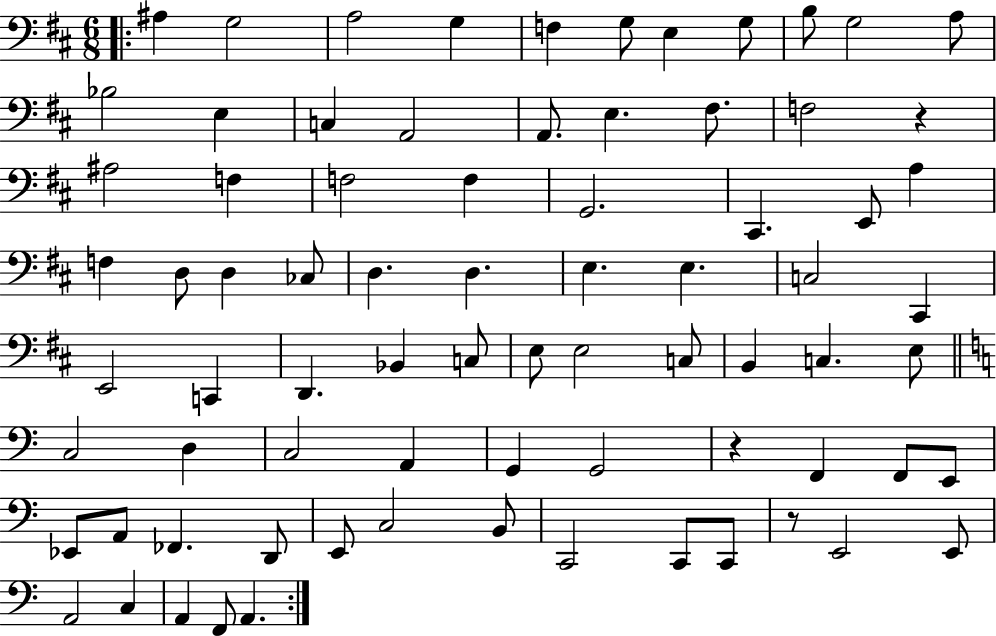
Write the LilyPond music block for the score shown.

{
  \clef bass
  \numericTimeSignature
  \time 6/8
  \key d \major
  \repeat volta 2 { \bar ".|:" ais4 g2 | a2 g4 | f4 g8 e4 g8 | b8 g2 a8 | \break bes2 e4 | c4 a,2 | a,8. e4. fis8. | f2 r4 | \break ais2 f4 | f2 f4 | g,2. | cis,4. e,8 a4 | \break f4 d8 d4 ces8 | d4. d4. | e4. e4. | c2 cis,4 | \break e,2 c,4 | d,4. bes,4 c8 | e8 e2 c8 | b,4 c4. e8 | \break \bar "||" \break \key c \major c2 d4 | c2 a,4 | g,4 g,2 | r4 f,4 f,8 e,8 | \break ees,8 a,8 fes,4. d,8 | e,8 c2 b,8 | c,2 c,8 c,8 | r8 e,2 e,8 | \break a,2 c4 | a,4 f,8 a,4. | }
}